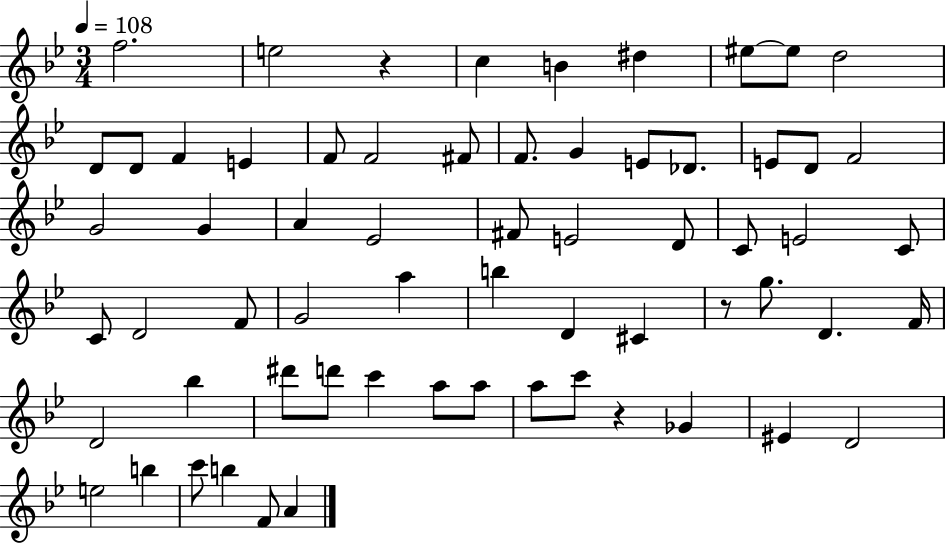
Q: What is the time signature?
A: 3/4